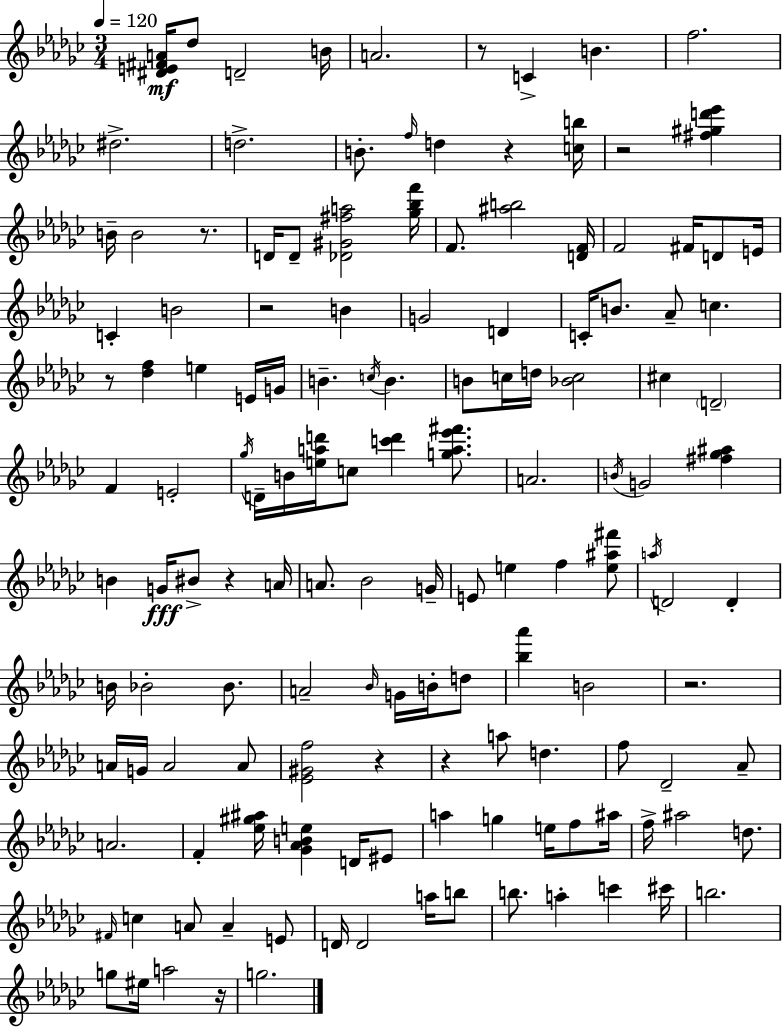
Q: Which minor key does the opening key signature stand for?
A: Eb minor